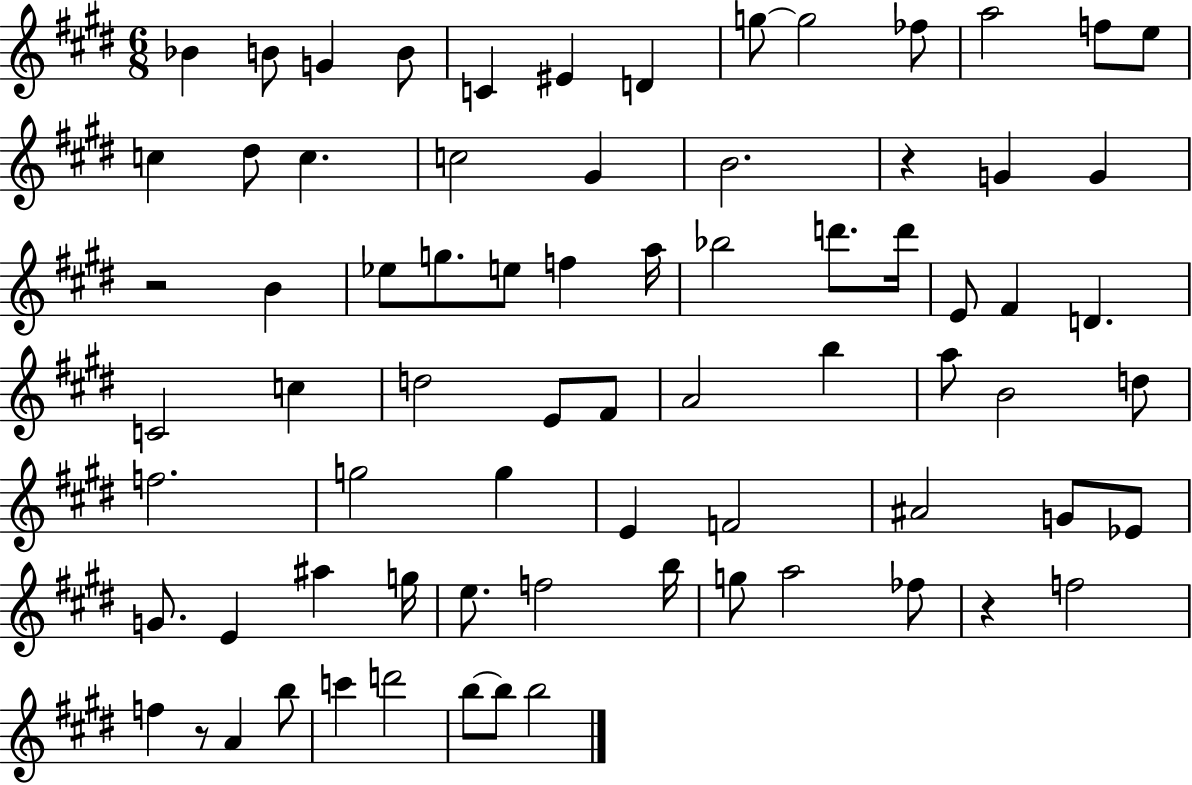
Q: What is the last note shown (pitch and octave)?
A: B5